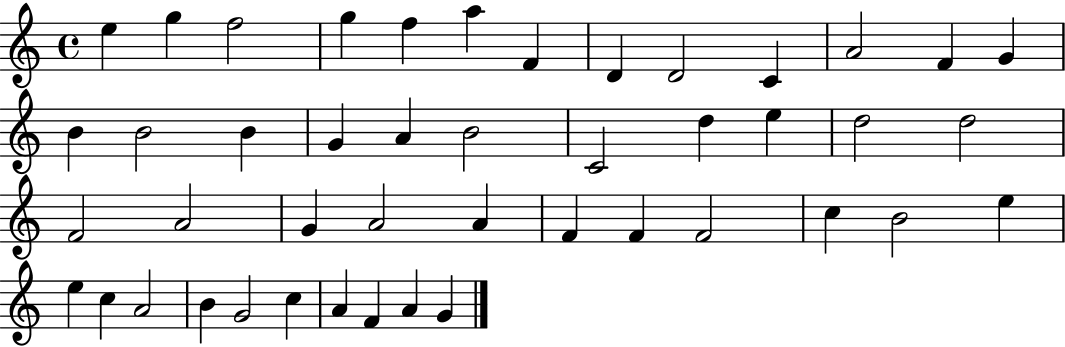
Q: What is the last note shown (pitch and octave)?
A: G4